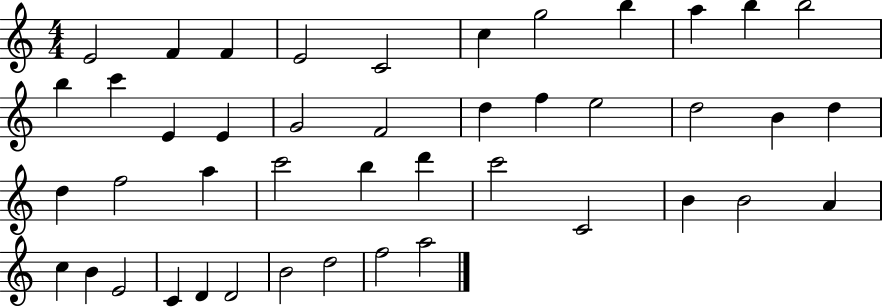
X:1
T:
M:4/4
L:1/8
K:C
E4 F2 F2 | E4 C4 | c2 g4 b2 | a2 b2 b4 |
b2 c'2 E2 E2 | G4 F4 | d2 f2 e4 | d4 B2 d2 |
d2 f4 a2 | c'4 b2 d'2 | c'4 C4 | B2 B4 A2 |
c2 B2 E4 | C2 D2 D4 | B4 d4 | f4 a4 |]